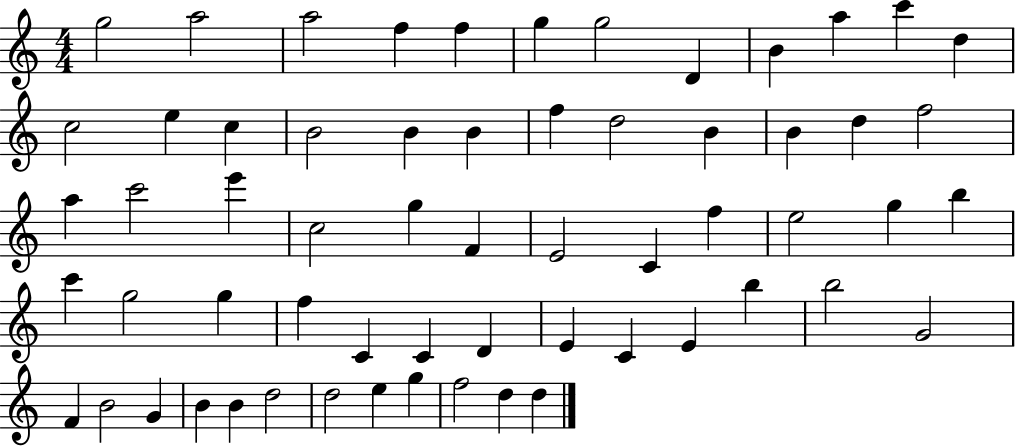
{
  \clef treble
  \numericTimeSignature
  \time 4/4
  \key c \major
  g''2 a''2 | a''2 f''4 f''4 | g''4 g''2 d'4 | b'4 a''4 c'''4 d''4 | \break c''2 e''4 c''4 | b'2 b'4 b'4 | f''4 d''2 b'4 | b'4 d''4 f''2 | \break a''4 c'''2 e'''4 | c''2 g''4 f'4 | e'2 c'4 f''4 | e''2 g''4 b''4 | \break c'''4 g''2 g''4 | f''4 c'4 c'4 d'4 | e'4 c'4 e'4 b''4 | b''2 g'2 | \break f'4 b'2 g'4 | b'4 b'4 d''2 | d''2 e''4 g''4 | f''2 d''4 d''4 | \break \bar "|."
}